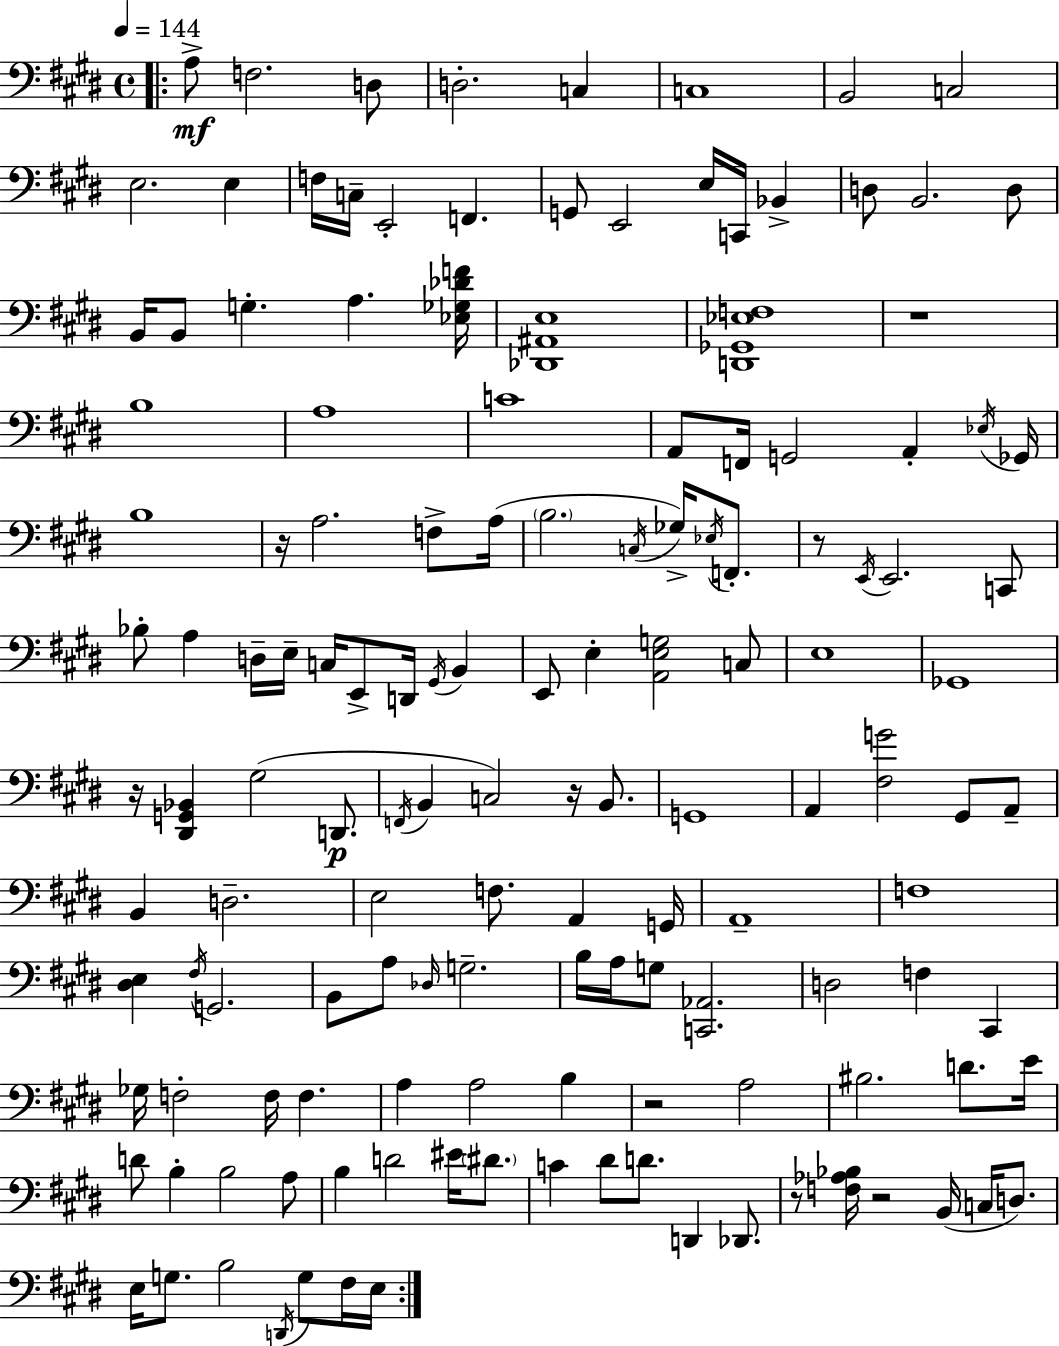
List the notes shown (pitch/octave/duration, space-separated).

A3/e F3/h. D3/e D3/h. C3/q C3/w B2/h C3/h E3/h. E3/q F3/s C3/s E2/h F2/q. G2/e E2/h E3/s C2/s Bb2/q D3/e B2/h. D3/e B2/s B2/e G3/q. A3/q. [Eb3,Gb3,Db4,F4]/s [Db2,A#2,E3]/w [D2,Gb2,Eb3,F3]/w R/w B3/w A3/w C4/w A2/e F2/s G2/h A2/q {Eb3/s} Gb2/s B3/w R/s A3/h. F3/e A3/s B3/h. {C3/s} Gb3/s {Eb3/s} F2/e. R/e {E2/s} E2/h. C2/e Bb3/e A3/q D3/s E3/s C3/s E2/e D2/s {G#2/s} B2/q E2/e E3/q [A2,E3,G3]/h C3/e E3/w Gb2/w R/s [D#2,G2,Bb2]/q G#3/h D2/e. {F2/s} B2/q C3/h R/s B2/e. G2/w A2/q [F#3,G4]/h G#2/e A2/e B2/q D3/h. E3/h F3/e. A2/q G2/s A2/w F3/w [D#3,E3]/q {F#3/s} G2/h. B2/e A3/e {Db3/s} G3/h. B3/s A3/s G3/e [C2,Ab2]/h. D3/h F3/q C#2/q Gb3/s F3/h F3/s F3/q. A3/q A3/h B3/q R/h A3/h B#3/h. D4/e. E4/s D4/e B3/q B3/h A3/e B3/q D4/h E#4/s D#4/e. C4/q D#4/e D4/e. D2/q Db2/e. R/e [F3,Ab3,Bb3]/s R/h B2/s C3/s D3/e. E3/s G3/e. B3/h {D2/s} G3/e F#3/s E3/s